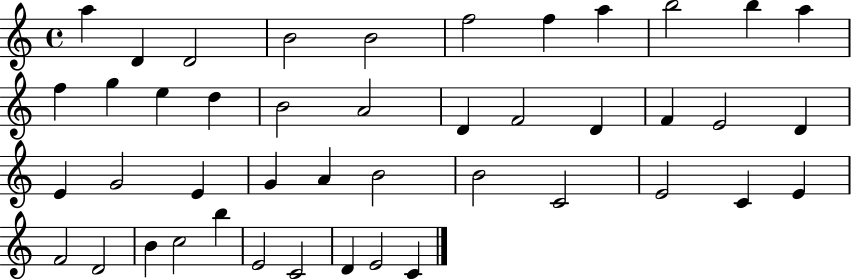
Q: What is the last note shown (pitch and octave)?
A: C4